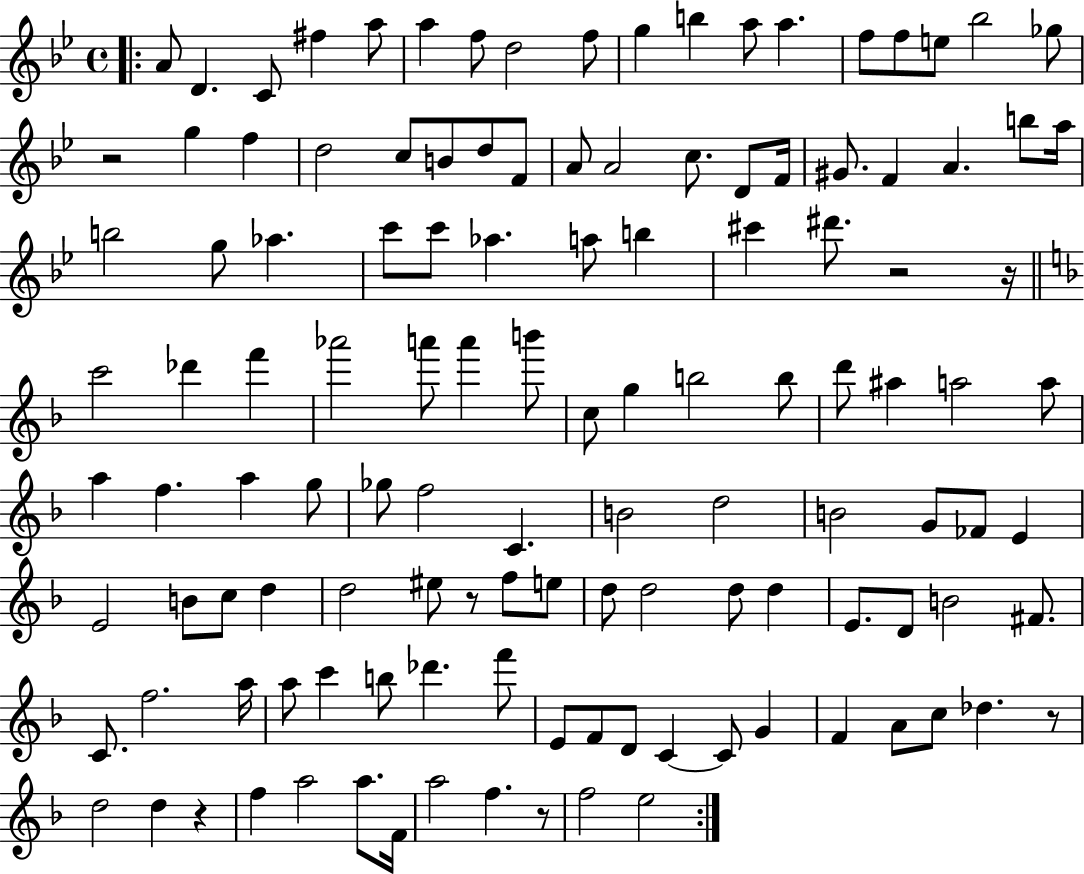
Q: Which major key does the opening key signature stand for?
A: Bb major